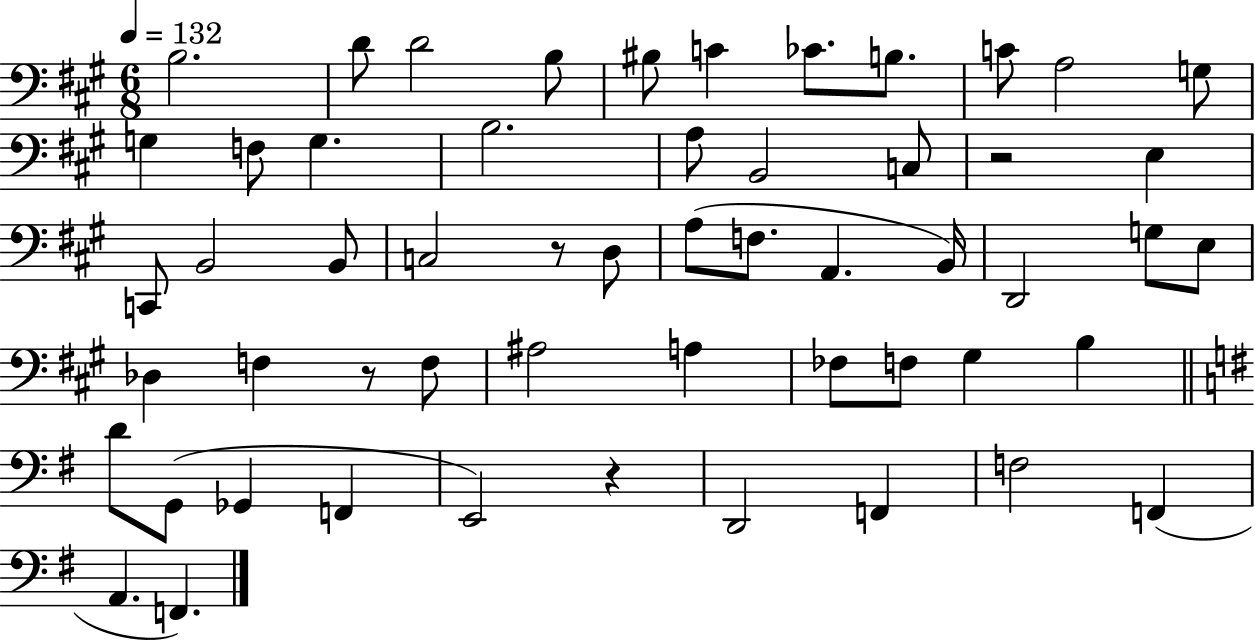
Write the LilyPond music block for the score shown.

{
  \clef bass
  \numericTimeSignature
  \time 6/8
  \key a \major
  \tempo 4 = 132
  b2. | d'8 d'2 b8 | bis8 c'4 ces'8. b8. | c'8 a2 g8 | \break g4 f8 g4. | b2. | a8 b,2 c8 | r2 e4 | \break c,8 b,2 b,8 | c2 r8 d8 | a8( f8. a,4. b,16) | d,2 g8 e8 | \break des4 f4 r8 f8 | ais2 a4 | fes8 f8 gis4 b4 | \bar "||" \break \key g \major d'8 g,8( ges,4 f,4 | e,2) r4 | d,2 f,4 | f2 f,4( | \break a,4. f,4.) | \bar "|."
}